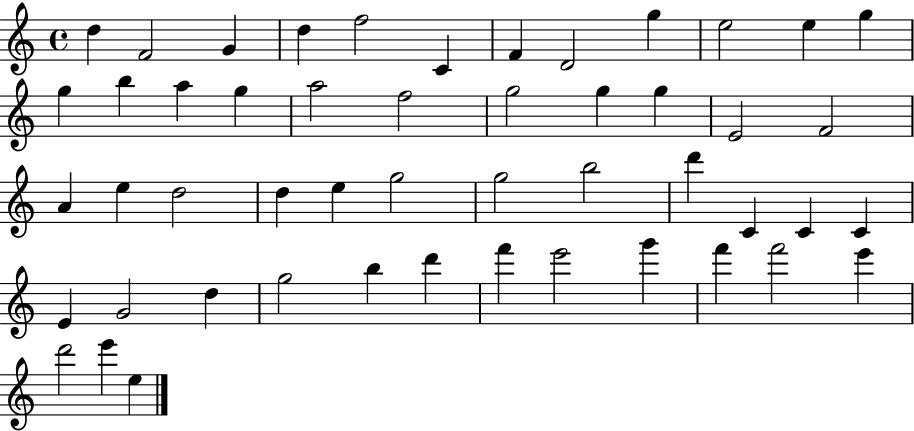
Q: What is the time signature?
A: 4/4